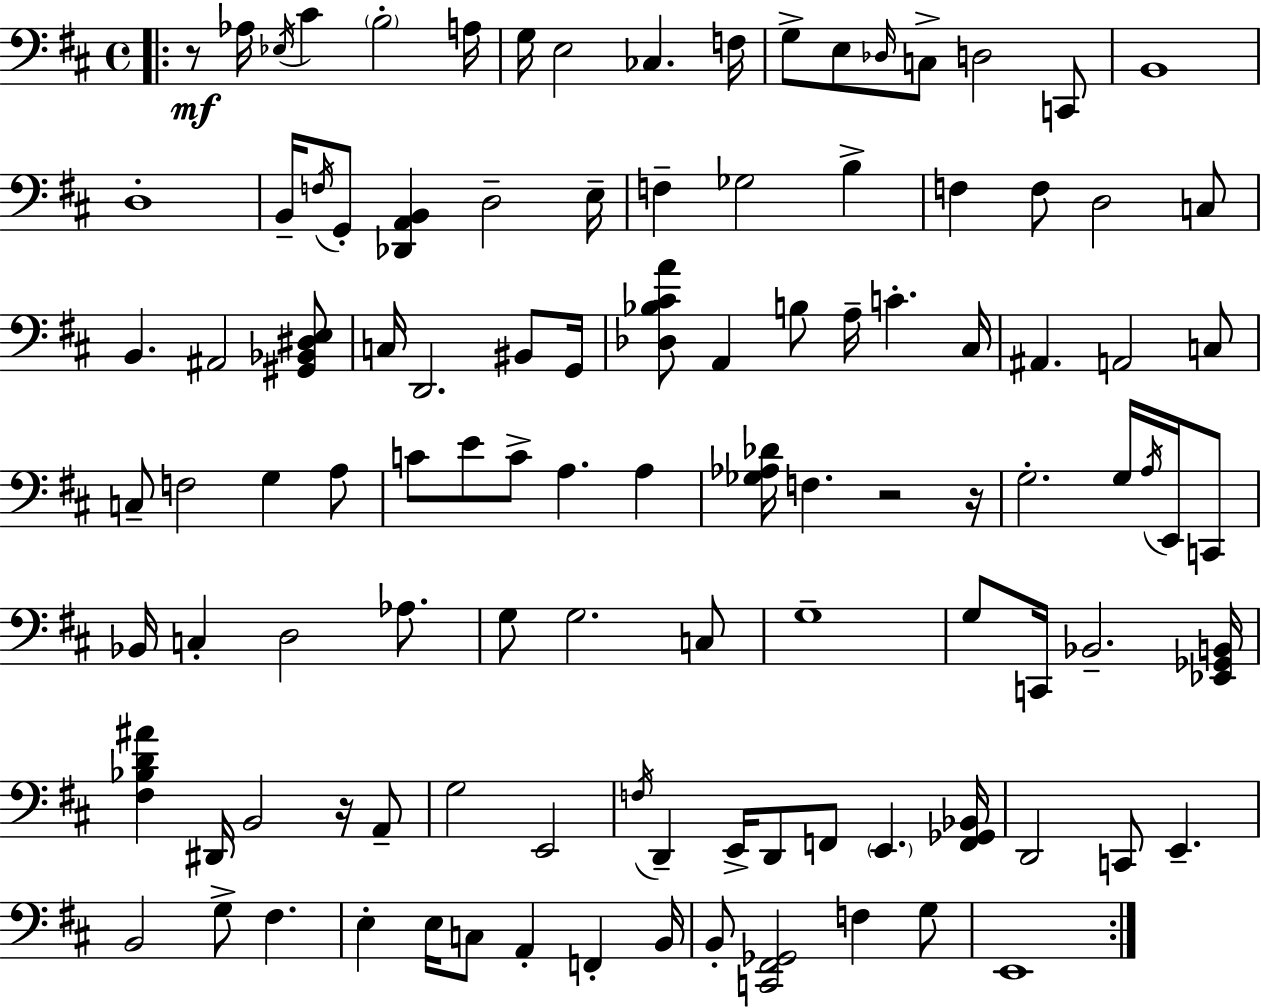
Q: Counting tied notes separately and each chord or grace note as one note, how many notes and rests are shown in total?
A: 108